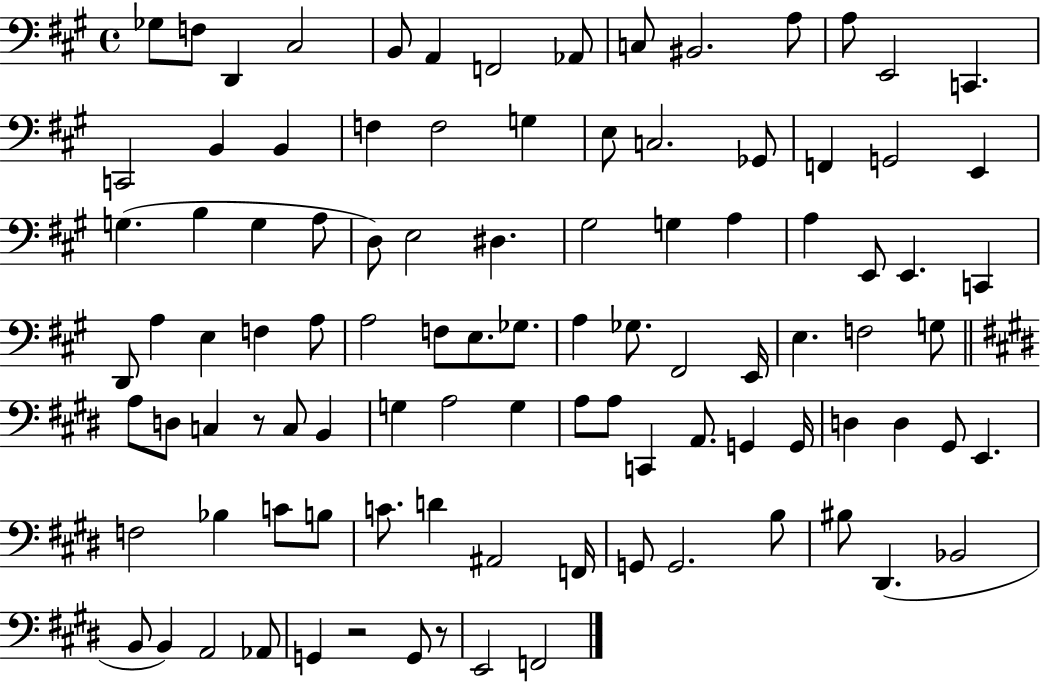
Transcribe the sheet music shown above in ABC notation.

X:1
T:
M:C
L:1/8
K:A clef=bass
_G, =F, D,,2 C,4 | B,, A,,2 =F,,4 _A,, | =C, ^B,,6 A, | A, E,,4 =C,,3 |
=C,,4 B,,2 B,,2 | =F,2 =F,4 =G,2 | E, =C,6 _G,, | =F,,2 =G,,4 E,,2 |
(=G,3 B,2 =G,2 A, | D,) E,4 ^D,3 | G,4 =G,2 A,2 | A,2 E,, E,,3 =C,,2 |
D,, A,2 E,2 =F,2 A, | A,4 =F, E,3/2 _G,3/2 | A,2 _G,3/2 F,,4 E,,/2 | E,3 =F,4 =G, ||
K:E clef=bass
A, =D, =C,2 z =C, B,,2 | =G,2 A,4 =G,2 | A, A, =C,,2 A,,3/2 =G,,2 =G,,/2 | =D,2 =D,2 G,, E,,3 |
=F,4 _B,2 =C =B, | =C3/2 =D2 ^A,,4 =F,,/2 | =G,, =G,,6 B, | ^B, (D,,3 _B,,4 |
B,, B,,2) A,,4 _A,, | =G,,2 z4 =G,, z | E,,4 =F,,4 |]